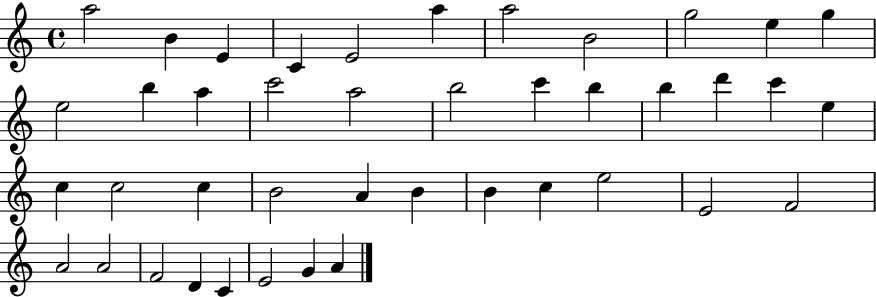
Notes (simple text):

A5/h B4/q E4/q C4/q E4/h A5/q A5/h B4/h G5/h E5/q G5/q E5/h B5/q A5/q C6/h A5/h B5/h C6/q B5/q B5/q D6/q C6/q E5/q C5/q C5/h C5/q B4/h A4/q B4/q B4/q C5/q E5/h E4/h F4/h A4/h A4/h F4/h D4/q C4/q E4/h G4/q A4/q